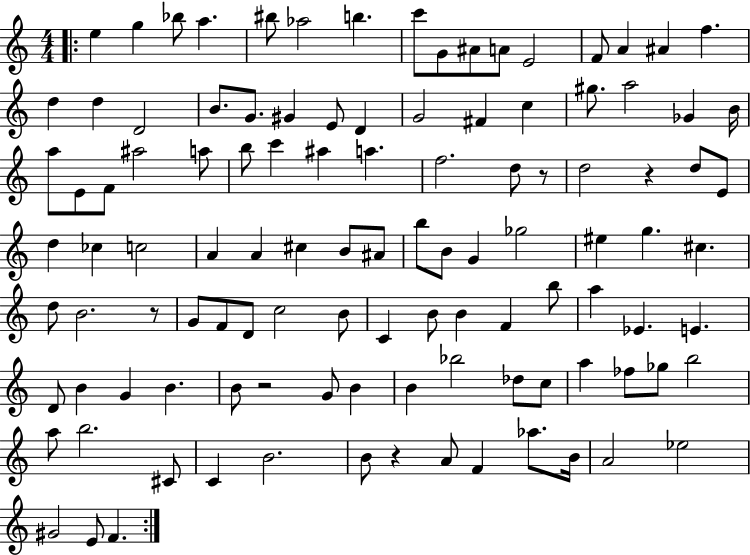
E5/q G5/q Bb5/e A5/q. B#5/e Ab5/h B5/q. C6/e G4/e A#4/e A4/e E4/h F4/e A4/q A#4/q F5/q. D5/q D5/q D4/h B4/e. G4/e. G#4/q E4/e D4/q G4/h F#4/q C5/q G#5/e. A5/h Gb4/q B4/s A5/e E4/e F4/e A#5/h A5/e B5/e C6/q A#5/q A5/q. F5/h. D5/e R/e D5/h R/q D5/e E4/e D5/q Cb5/q C5/h A4/q A4/q C#5/q B4/e A#4/e B5/e B4/e G4/q Gb5/h E#5/q G5/q. C#5/q. D5/e B4/h. R/e G4/e F4/e D4/e C5/h B4/e C4/q B4/e B4/q F4/q B5/e A5/q Eb4/q. E4/q. D4/e B4/q G4/q B4/q. B4/e R/h G4/e B4/q B4/q Bb5/h Db5/e C5/e A5/q Fb5/e Gb5/e B5/h A5/e B5/h. C#4/e C4/q B4/h. B4/e R/q A4/e F4/q Ab5/e. B4/s A4/h Eb5/h G#4/h E4/e F4/q.